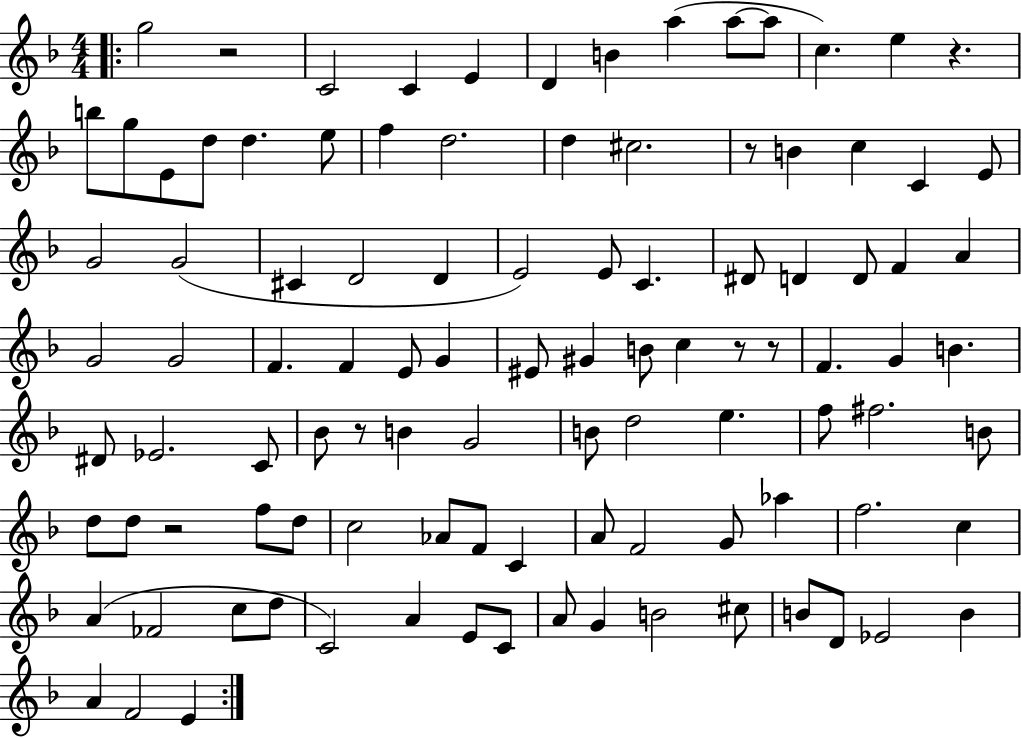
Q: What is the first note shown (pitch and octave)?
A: G5